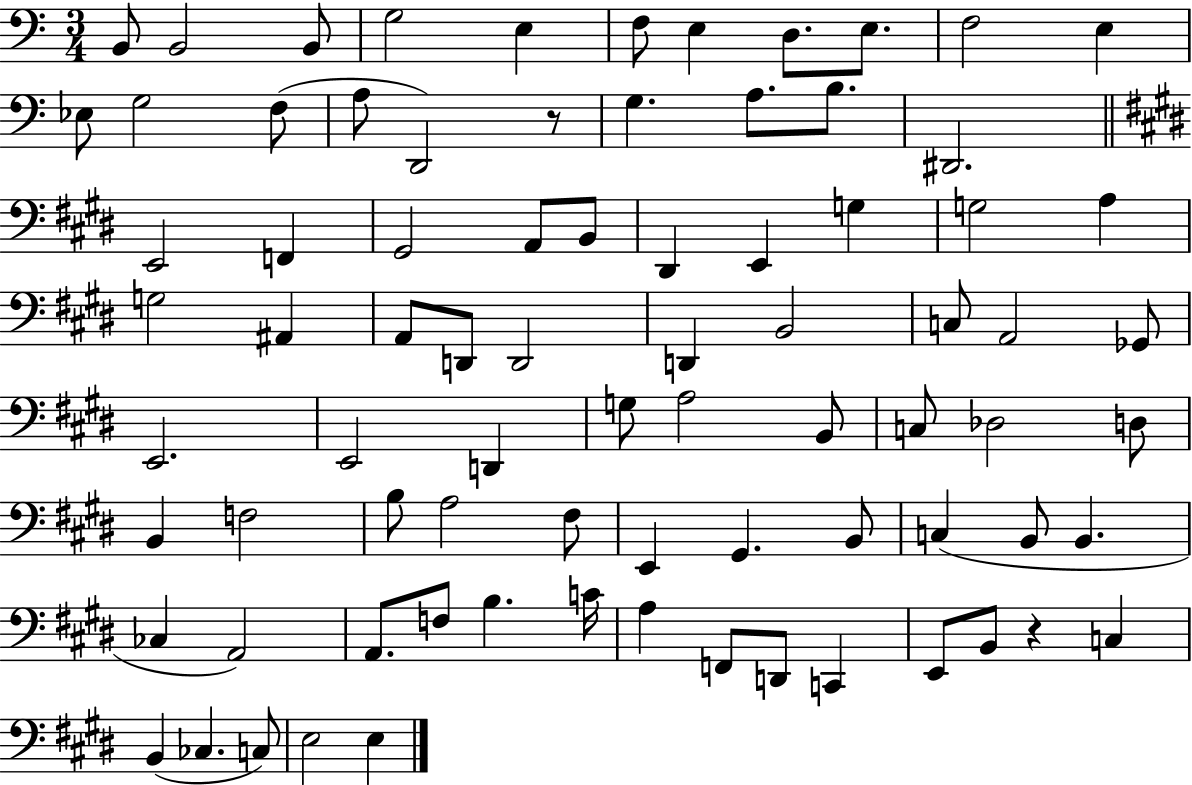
X:1
T:
M:3/4
L:1/8
K:C clef=bass
B,, B,,4 B,, | G,4 E,2 | F, E,2 D,3/2 E,3/2 | F,4 E,2 |
_E, G,4 (F, | A, D,,4) z | G,3 A,3/2 B,3/2 | ^D,,6 ||
K:E clef=bass
E,,4 =F,,2 | G,,4 A,, B,, | D,,2 E,,2 =G,2 | =G,4 A,2 |
=G,4 ^A,,2 | A,, =D,, =D,,4 | =D,,2 B,,4 | =C, A,,4 _G,, |
E,,6 | E,,4 =D,,2 | =G, A,4 B,, | =C, _D,4 =D, |
B,,2 =F,4 | B, A,4 F, | E,,2 G,,3 B,, | (=C,2 B,, B,,3 |
_C,2 A,,4) | A,,3/2 =F, B,3 =C/2 | A,2 =F,, =D,, =C,,2 | E,, B,, z2 =C,2 |
(B,,2 _C,3 =C,) | E,4 E,2 |]